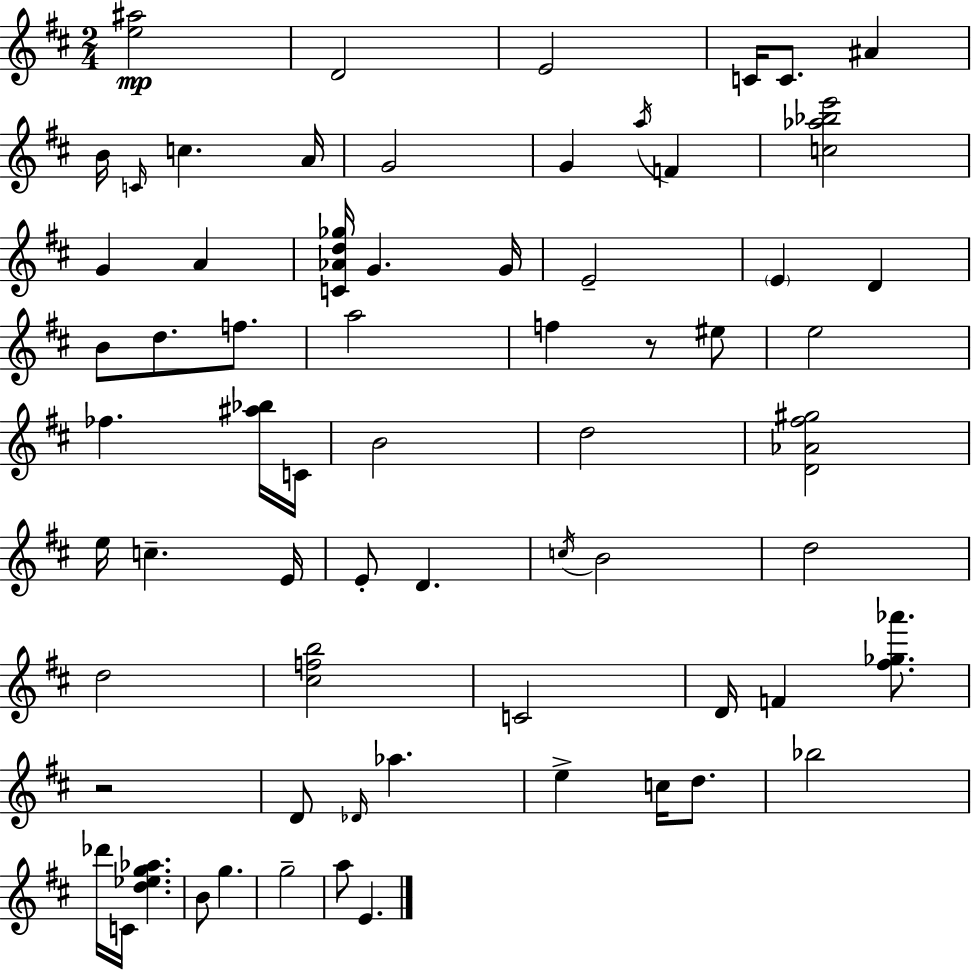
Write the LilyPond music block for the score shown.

{
  \clef treble
  \numericTimeSignature
  \time 2/4
  \key d \major
  <e'' ais''>2\mp | d'2 | e'2 | c'16 c'8. ais'4 | \break b'16 \grace { c'16 } c''4. a'16 | g'2 | g'4 \acciaccatura { a''16 } f'4 | <c'' aes'' bes'' e'''>2 | \break g'4 a'4 | <c' aes' d'' ges''>16 g'4. g'16 | e'2-- | \parenthesize e'4 d'4 | \break b'8 d''8. f''8. | a''2 | f''4 r8 eis''8 | e''2 | \break fes''4. <ais'' bes''>16 c'16 | b'2 | d''2 | <d' aes' fis'' gis''>2 | \break e''16 c''4.-- e'16 | e'8-. d'4. | \acciaccatura { c''16 } b'2 | d''2 | \break d''2 | <cis'' f'' b''>2 | c'2 | d'16 f'4 <fis'' ges'' aes'''>8. | \break r2 | d'8 \grace { des'16 } aes''4. | e''4-> c''16 d''8. | bes''2 | \break des'''16 c'16 <d'' ees'' g'' aes''>4. | b'8 g''4. | g''2-- | a''8 e'4. | \break \bar "|."
}